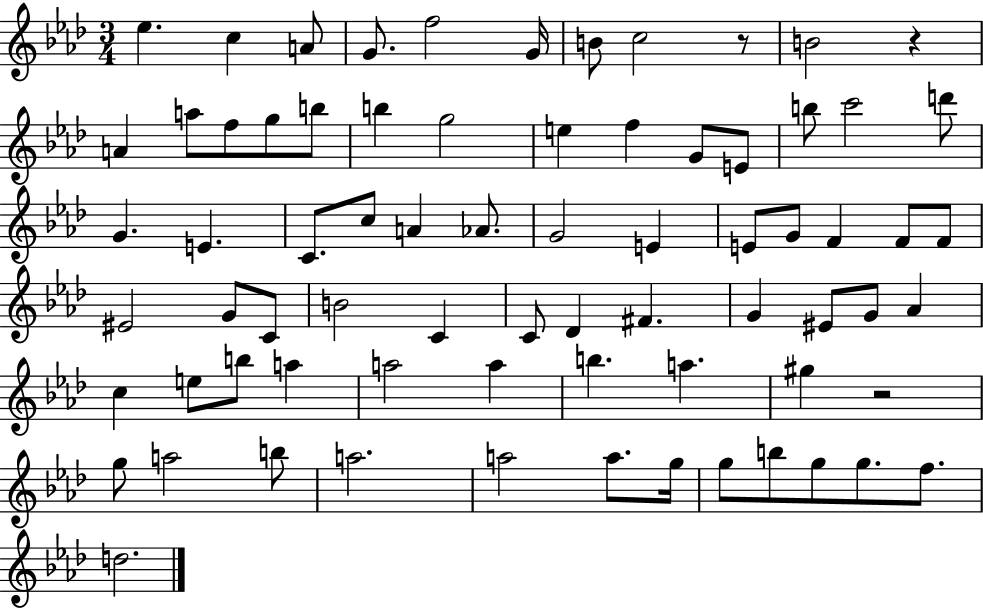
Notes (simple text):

Eb5/q. C5/q A4/e G4/e. F5/h G4/s B4/e C5/h R/e B4/h R/q A4/q A5/e F5/e G5/e B5/e B5/q G5/h E5/q F5/q G4/e E4/e B5/e C6/h D6/e G4/q. E4/q. C4/e. C5/e A4/q Ab4/e. G4/h E4/q E4/e G4/e F4/q F4/e F4/e E#4/h G4/e C4/e B4/h C4/q C4/e Db4/q F#4/q. G4/q E#4/e G4/e Ab4/q C5/q E5/e B5/e A5/q A5/h A5/q B5/q. A5/q. G#5/q R/h G5/e A5/h B5/e A5/h. A5/h A5/e. G5/s G5/e B5/e G5/e G5/e. F5/e. D5/h.